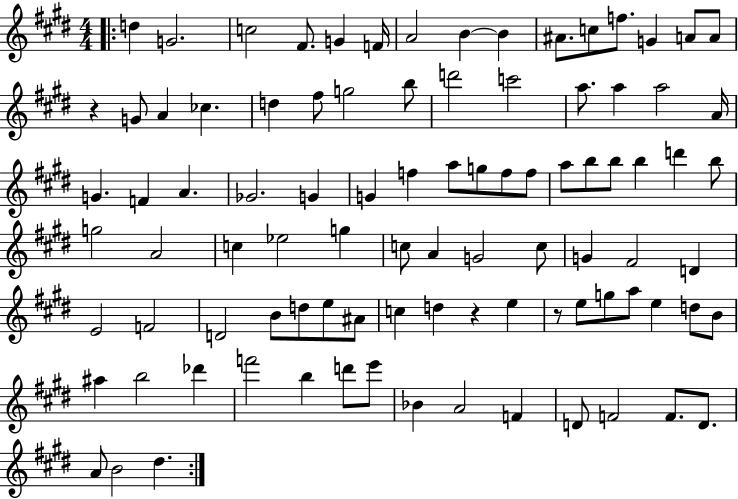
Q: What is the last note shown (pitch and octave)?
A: D#5